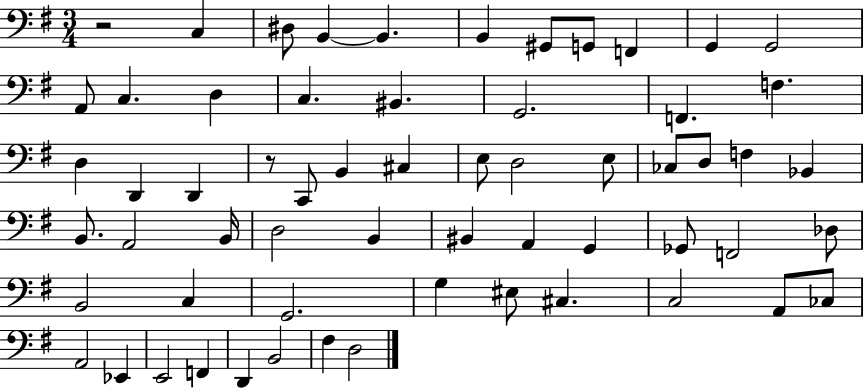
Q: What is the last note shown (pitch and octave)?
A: D3